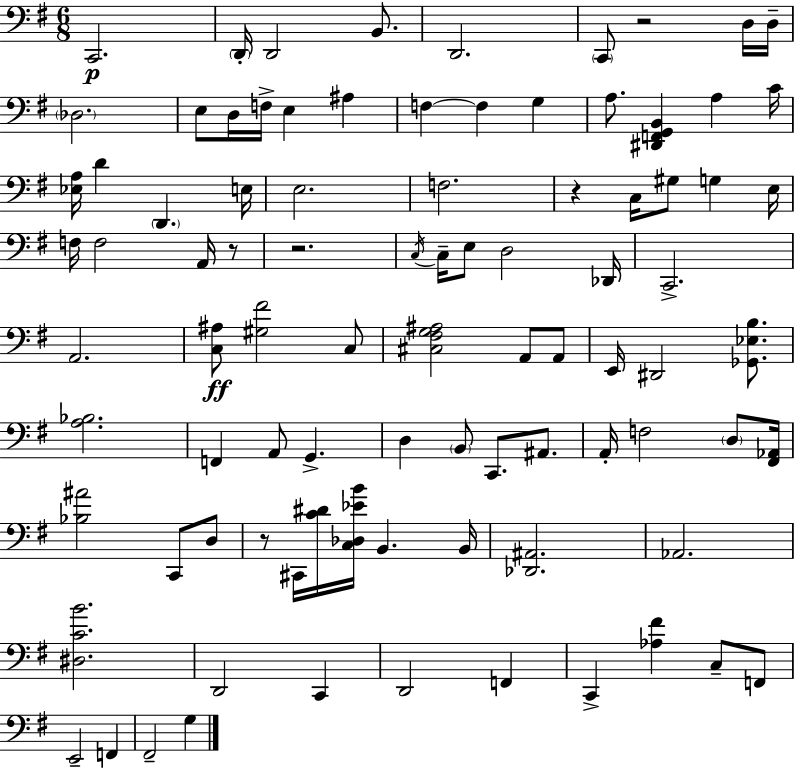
X:1
T:
M:6/8
L:1/8
K:G clef=bass
!p!C,,6 | .D,,/2 D,,4 B,,3/2 | D,,6 | C,, z4 D,/2 !tenuto!D,/2 |
_D,6 | E, D,/2 !accent!=F,/2 E,2 ^A,2 | =F,2- =F,2 G,2 | A,3/2 [^D,,=F,,G,,B,,]2 A,2 C/2 |
[_E,A,]/2 D2 D,,3 =E,/2 | E,6 | =F,6 | z2 C,/2 ^G, =G,2 E,/2 |
=F,/2 =F,4 A,,/2 z | z6 | {/C,/2} !tenuto!C,/2 E, D,4 _D,,/2 | !accent!C,,6 |
A,,6 | !ff![C,^A,] [^G,F]4 C, | [^C,F,G,^A,]4 =A,, =A,, | E,,/2 ^D,,4 [_G,,_E,B,]3/2 |
[A,_B,]6 | =F,,2 A,, !accent!G,,3 | D,2 B,, C,,3/2 ^A,,3/2 | .A,,/2 =F,4 D, [^F,,_A,,]/2 |
[_B,^A]4 C,, D, | z ^C,,/2 [=C^D]/2 [=C,_D,_EB]/2 B,,3 B,,/2 | [_D,,^A,,]6 | _A,,6 |
[^D,CB]6 | D,,4 C,,2 | D,,4 =F,,2 | !accent!C,,2 [_A,F]2 !tenuto!C, =F,, |
!tenuto!E,,4 =F,,2 | !tenuto!F,,4 G,2 |]